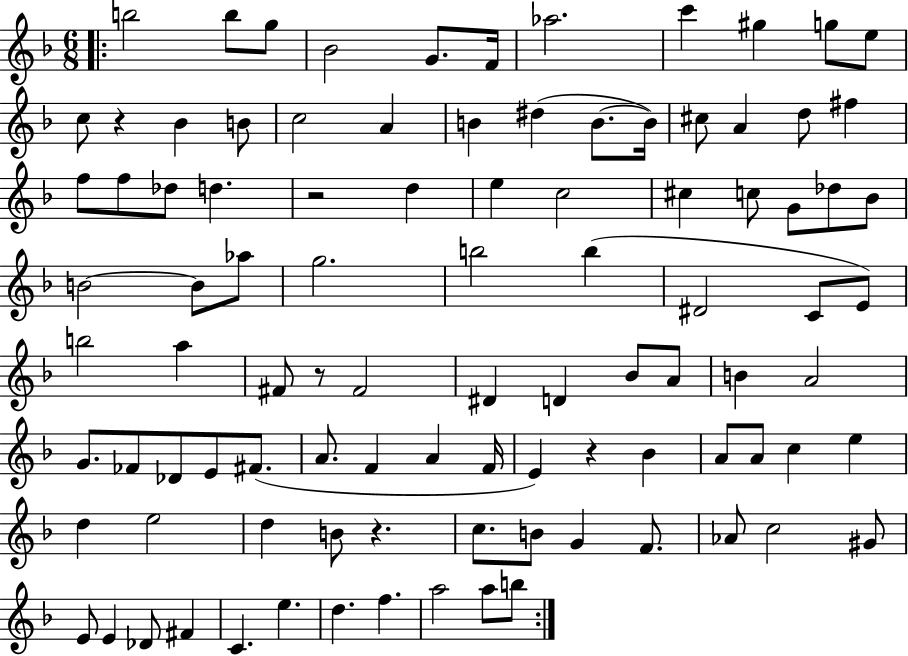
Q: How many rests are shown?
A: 5